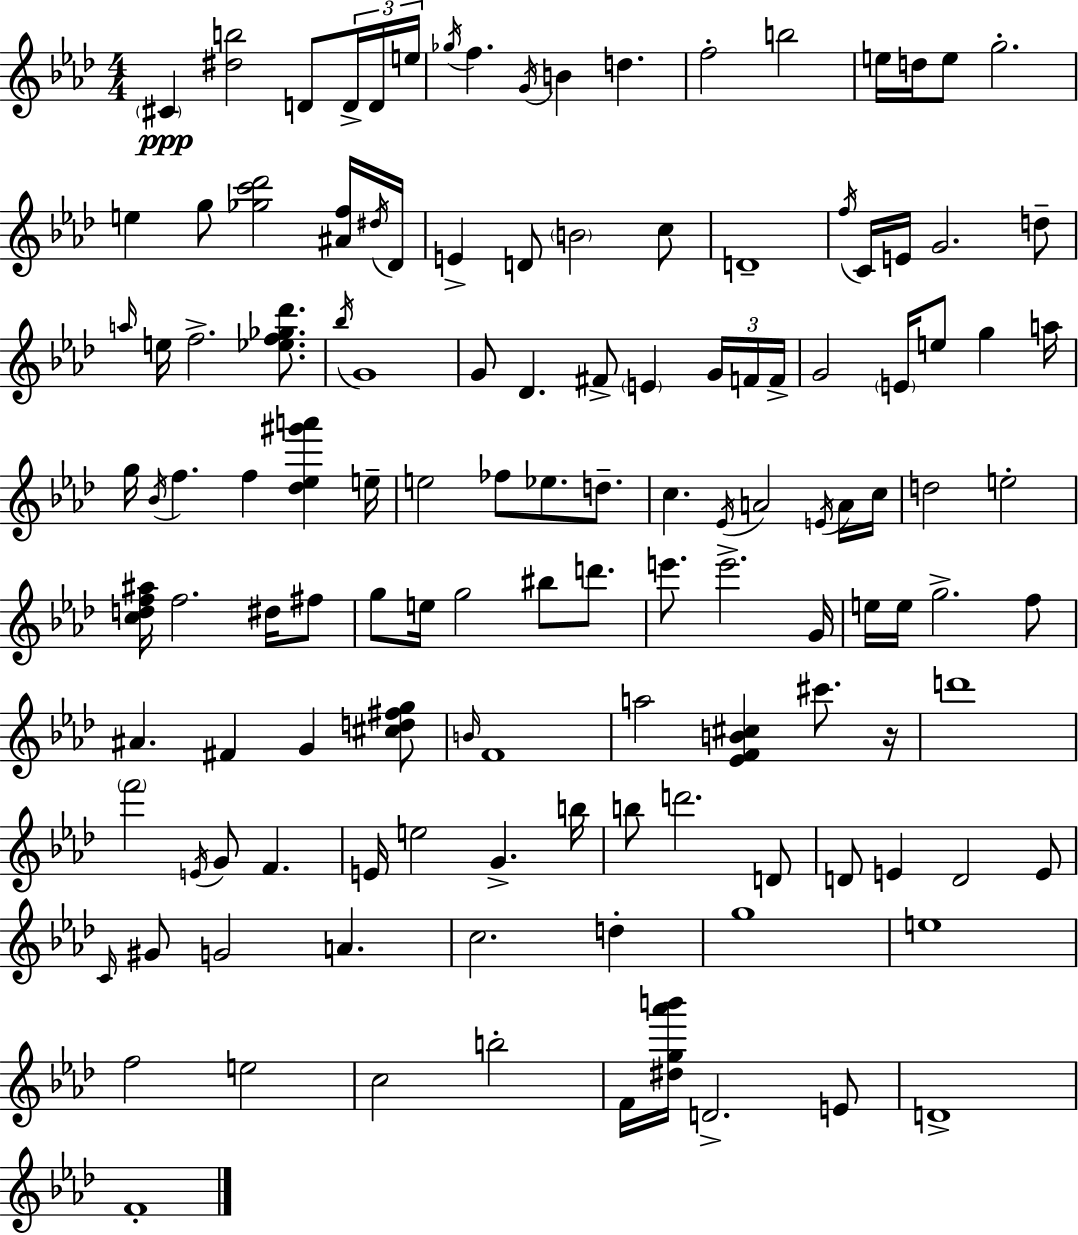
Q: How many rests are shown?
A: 1